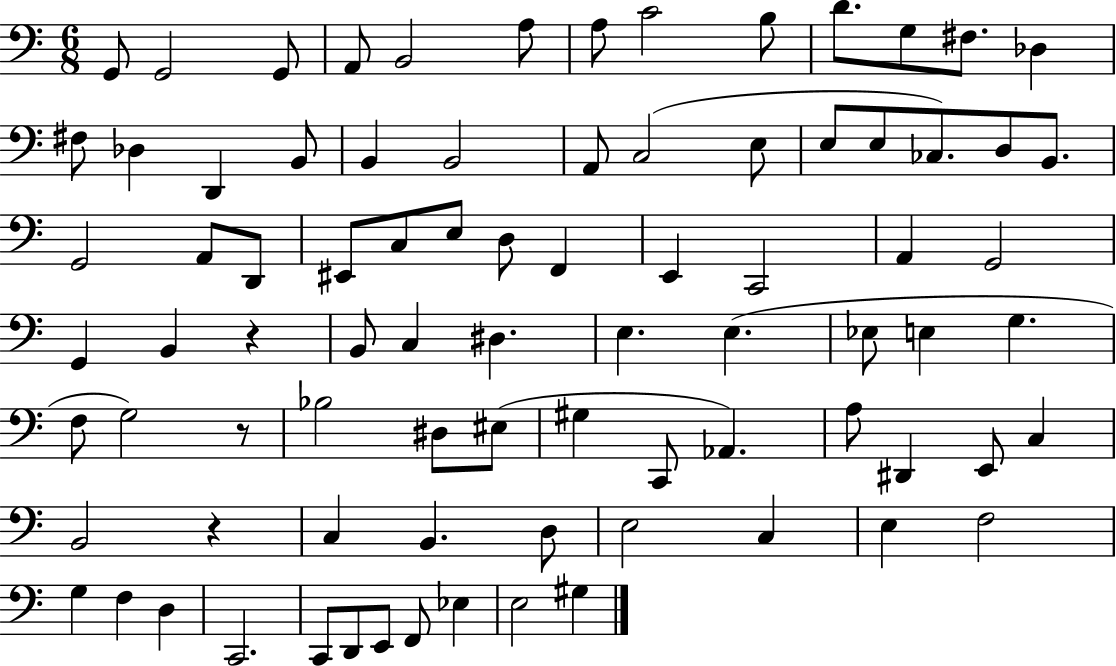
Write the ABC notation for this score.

X:1
T:
M:6/8
L:1/8
K:C clef=bass
G,, G,,4 G,, | A,, B,,4 A, | A, C4 B, | D3/2 G, ^F,3/2 _D,2 |
^F, _D,2 =D,,2 B,, | B,,2 B,,4 | A,, (C,4 E, | E, E, _C,3/2) D, B,,3/2 |
G,,4 A,, D,, | ^E,, C, =E, D, F,,2 | E,,2 C,,4 | A,,2 G,,4 |
G,,2 B,,2 z2 | B,, C,2 ^D,3 | E,3 (E,3 | _E, =E,2 G,3 |
F, G,4) z | _B,4 ^D, (^E, | ^G,2 C,, _A,,3) | A, ^D,,2 E,, C,2 |
B,,4 z2 | C,2 B,,3 D, | E,4 C,2 | E,2 F,4 |
G,2 F,2 D,2 | C,,6 | C,, D,, E,, F,, _E,2 | E,4 ^G,2 |]